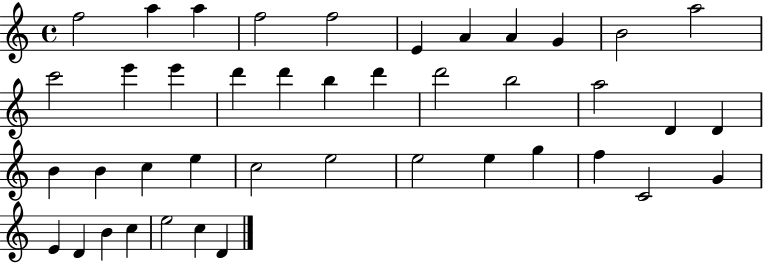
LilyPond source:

{
  \clef treble
  \time 4/4
  \defaultTimeSignature
  \key c \major
  f''2 a''4 a''4 | f''2 f''2 | e'4 a'4 a'4 g'4 | b'2 a''2 | \break c'''2 e'''4 e'''4 | d'''4 d'''4 b''4 d'''4 | d'''2 b''2 | a''2 d'4 d'4 | \break b'4 b'4 c''4 e''4 | c''2 e''2 | e''2 e''4 g''4 | f''4 c'2 g'4 | \break e'4 d'4 b'4 c''4 | e''2 c''4 d'4 | \bar "|."
}